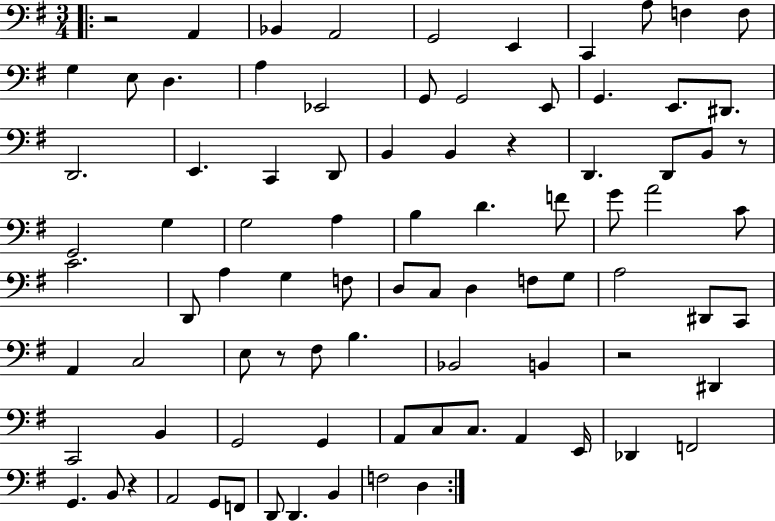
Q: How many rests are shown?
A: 6